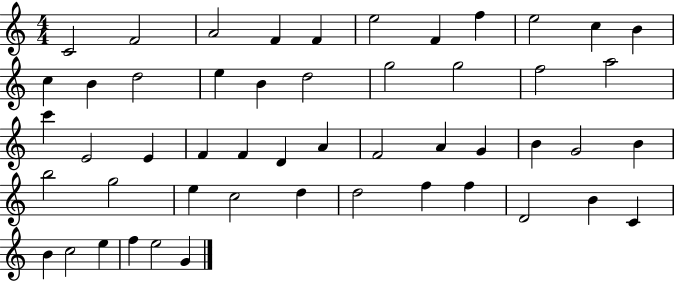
{
  \clef treble
  \numericTimeSignature
  \time 4/4
  \key c \major
  c'2 f'2 | a'2 f'4 f'4 | e''2 f'4 f''4 | e''2 c''4 b'4 | \break c''4 b'4 d''2 | e''4 b'4 d''2 | g''2 g''2 | f''2 a''2 | \break c'''4 e'2 e'4 | f'4 f'4 d'4 a'4 | f'2 a'4 g'4 | b'4 g'2 b'4 | \break b''2 g''2 | e''4 c''2 d''4 | d''2 f''4 f''4 | d'2 b'4 c'4 | \break b'4 c''2 e''4 | f''4 e''2 g'4 | \bar "|."
}